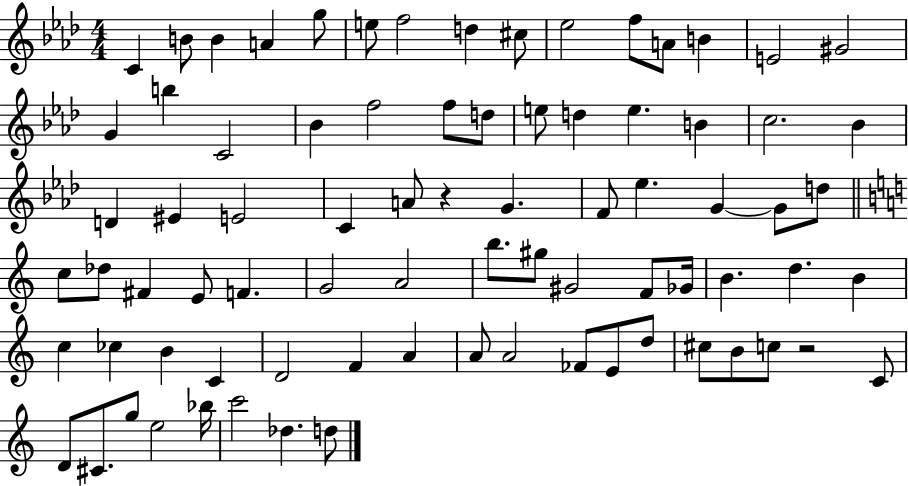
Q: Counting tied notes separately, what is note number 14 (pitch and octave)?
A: E4